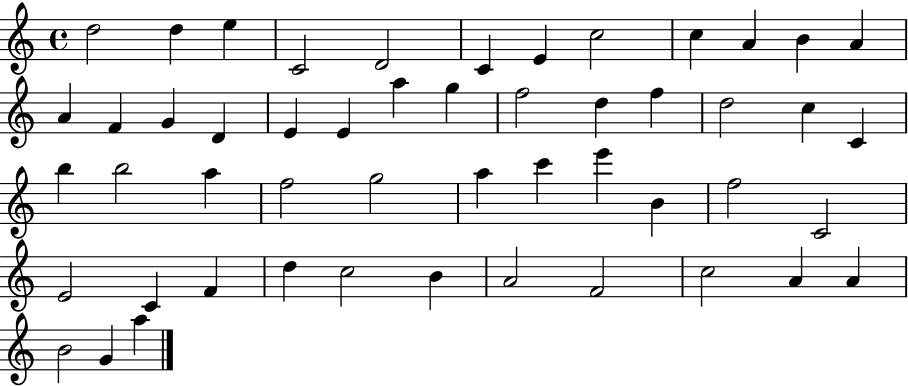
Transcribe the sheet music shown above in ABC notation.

X:1
T:
M:C
L:1/8
K:C
d4 d2 e2 | C4 D4 | C2 E2 c4 | c2 A2 B2 A2 |
A2 F2 G2 D2 | E2 E2 a2 g2 | f4 d2 f2 | d4 c2 C2 |
b2 b4 a2 | f4 g4 | a2 c'2 e'2 B2 | f4 C4 |
E4 C2 F2 | d2 c4 B2 | A4 F4 | c4 A2 A2 |
B4 G2 a2 |]